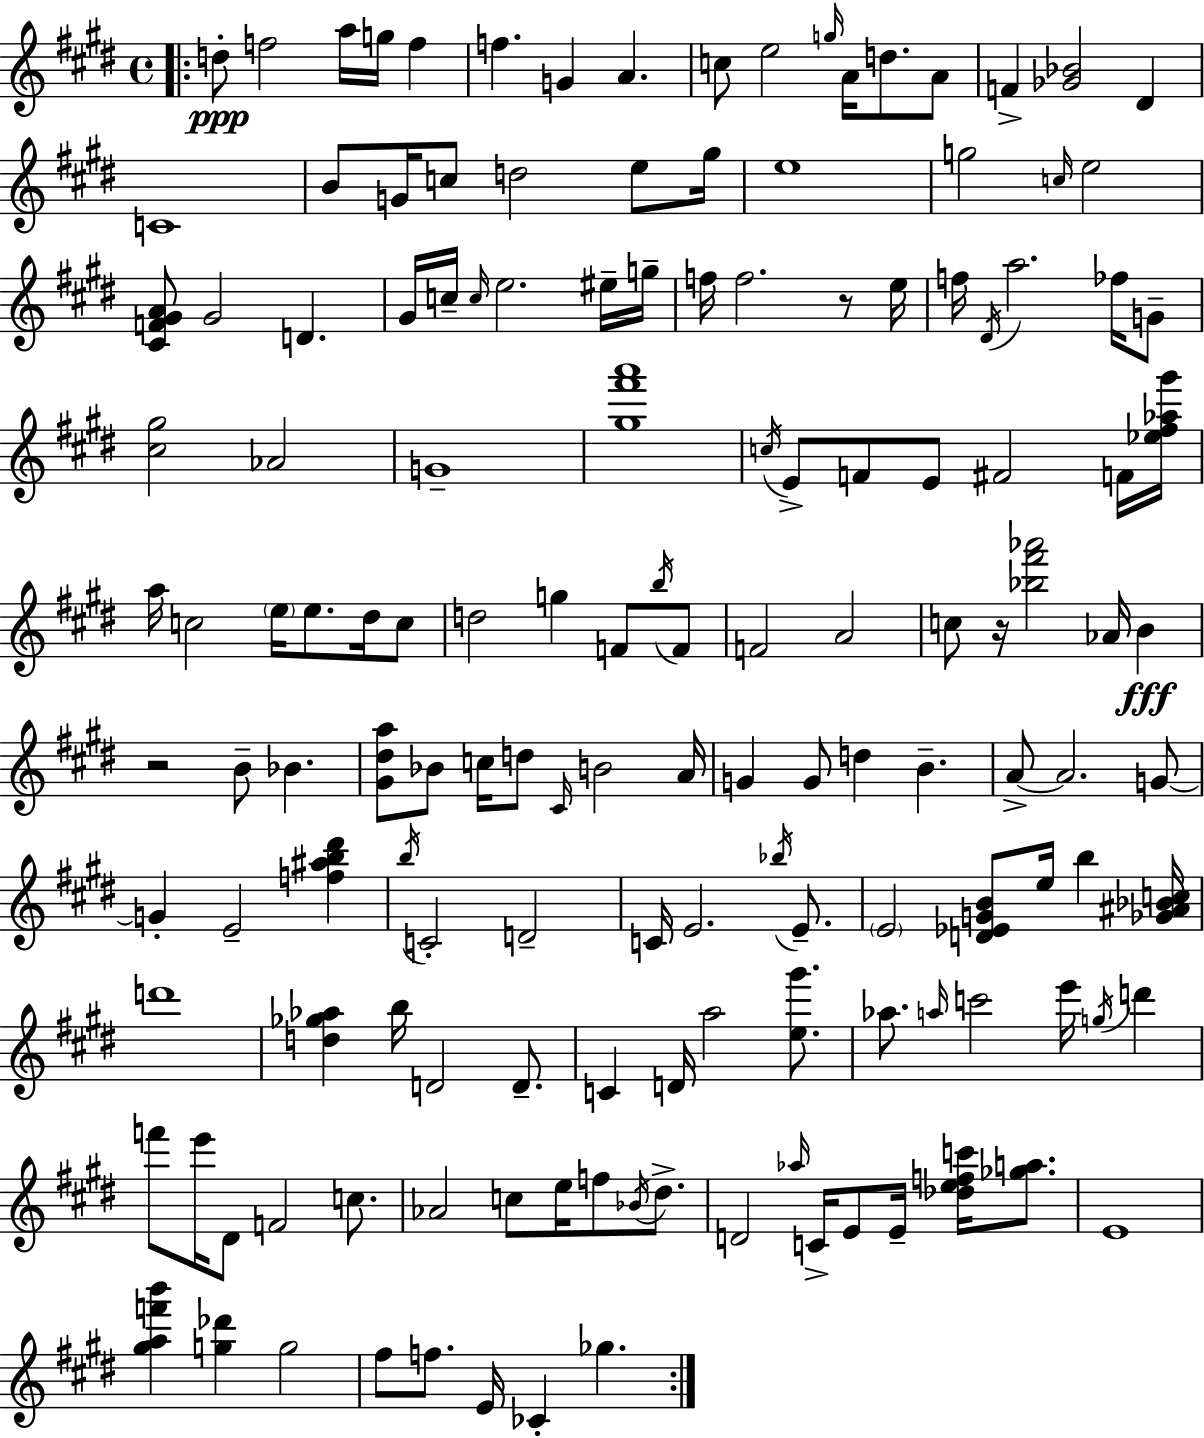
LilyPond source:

{
  \clef treble
  \time 4/4
  \defaultTimeSignature
  \key e \major
  \repeat volta 2 { \bar ".|:" d''8-.\ppp f''2 a''16 g''16 f''4 | f''4. g'4 a'4. | c''8 e''2 \grace { g''16 } a'16 d''8. a'8 | f'4-> <ges' bes'>2 dis'4 | \break c'1 | b'8 g'16 c''8 d''2 e''8 gis''16 | e''1 | g''2 \grace { c''16 } e''2 | \break <cis' f' gis' a'>8 gis'2 d'4. | gis'16 c''16-- \grace { c''16 } e''2. eis''16-- g''16-- | f''16 f''2. r8 e''16 | f''16 \acciaccatura { dis'16 } a''2. fes''16 g'8-- | \break <cis'' gis''>2 aes'2 | g'1-- | <gis'' fis''' a'''>1 | \acciaccatura { c''16 } e'8-> f'8 e'8 fis'2 f'16 <ees'' fis'' aes'' gis'''>16 | \break a''16 c''2 \parenthesize e''16 e''8. dis''16 c''8 | d''2 g''4 f'8 \acciaccatura { b''16 } f'8 | f'2 a'2 | c''8 r16 <bes'' fis''' aes'''>2 aes'16 b'4\fff | \break r2 b'8-- bes'4. | <gis' dis'' a''>8 bes'8 c''16 d''8 \grace { cis'16 } b'2 a'16 | g'4 g'8 d''4 b'4.-- | a'8->~ a'2. g'8~ | \break g'4-. e'2-- <f'' ais'' b'' dis'''>4 | \acciaccatura { b''16 } c'2-. d'2-- | c'16 e'2. \acciaccatura { bes''16 } e'8.-- | \parenthesize e'2 <d' ees' g' b'>8 e''16 b''4 <ges' ais' bes' c''>16 | \break d'''1 | <d'' ges'' aes''>4 b''16 d'2 d'8.-- | c'4 d'16 a''2 <e'' gis'''>8. | aes''8. \grace { a''16 } c'''2 e'''16 \acciaccatura { g''16 } d'''4 | \break f'''8 e'''16 dis'8 f'2 c''8. | aes'2 c''8 e''16 f''8 \acciaccatura { bes'16 } dis''8.-> | d'2 \grace { aes''16 } c'16-> e'8 e'16-- <des'' e'' f'' c'''>16 <ges'' a''>8. | e'1 | \break <gis'' a'' f''' b'''>4 <g'' des'''>4 g''2 | fis''8 f''8. e'16 ces'4-. ges''4. | }
}